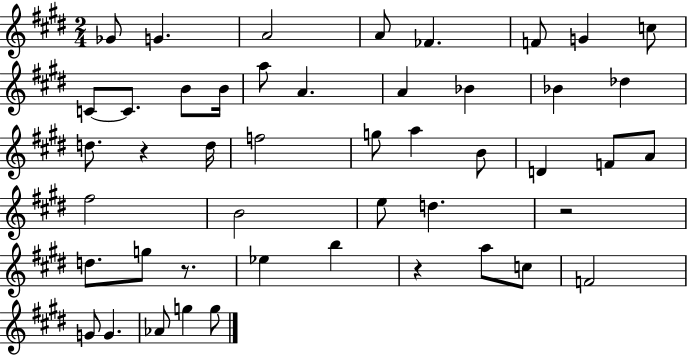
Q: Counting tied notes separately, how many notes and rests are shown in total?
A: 47